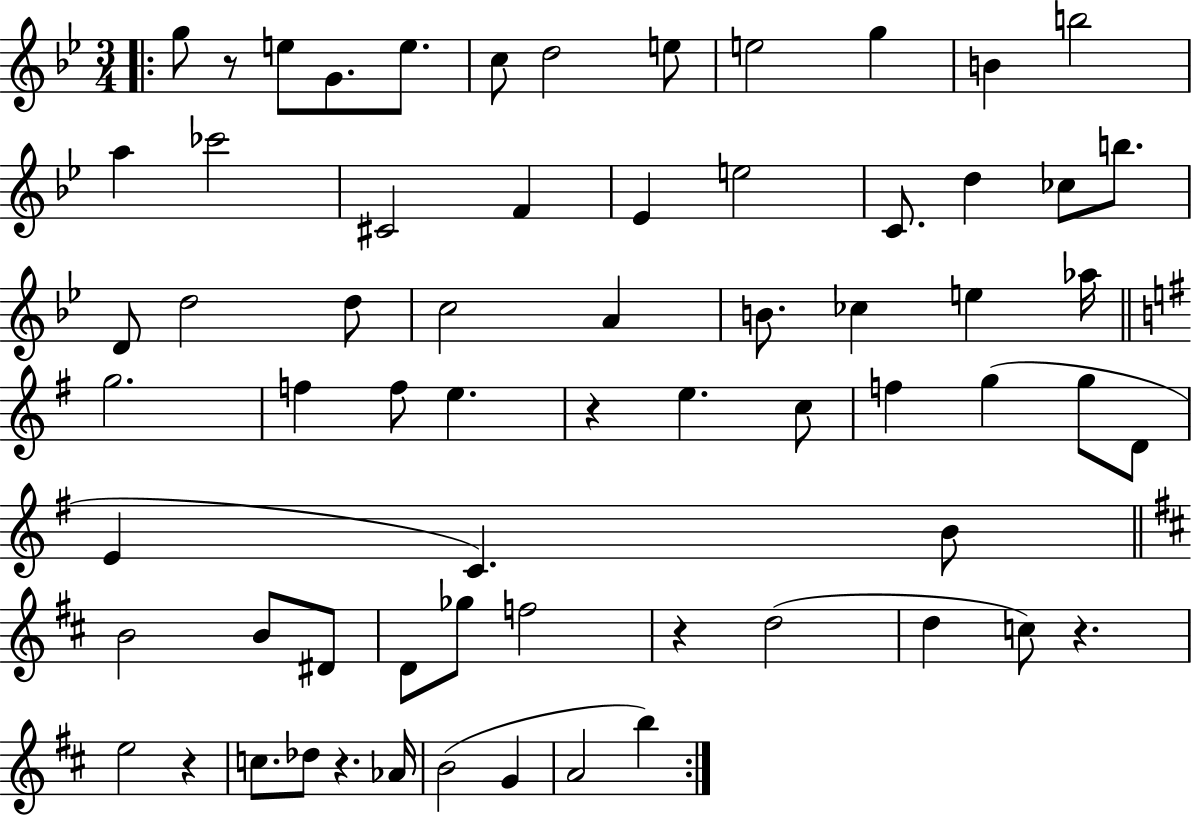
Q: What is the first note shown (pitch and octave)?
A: G5